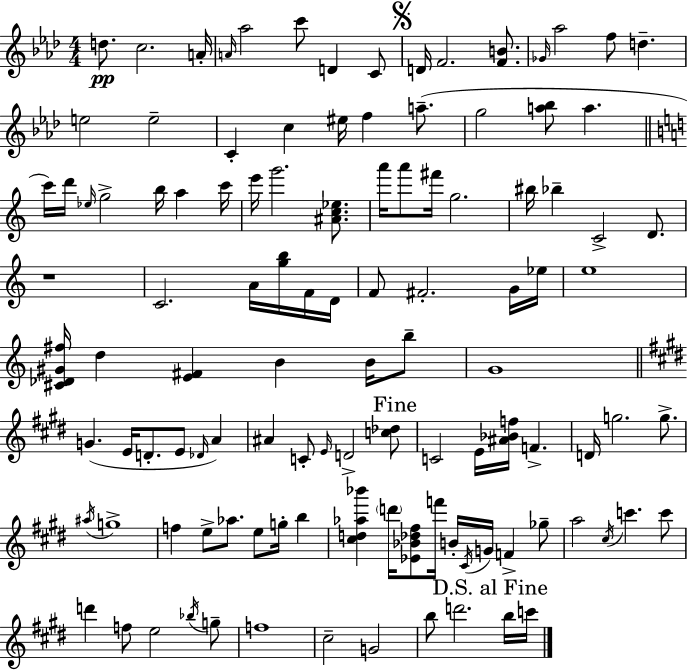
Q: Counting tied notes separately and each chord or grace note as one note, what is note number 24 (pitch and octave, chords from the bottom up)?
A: [A5,Bb5]